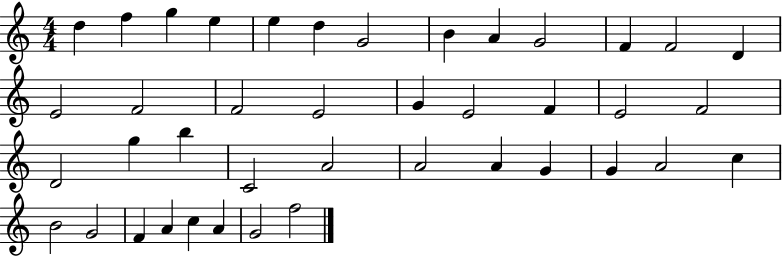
{
  \clef treble
  \numericTimeSignature
  \time 4/4
  \key c \major
  d''4 f''4 g''4 e''4 | e''4 d''4 g'2 | b'4 a'4 g'2 | f'4 f'2 d'4 | \break e'2 f'2 | f'2 e'2 | g'4 e'2 f'4 | e'2 f'2 | \break d'2 g''4 b''4 | c'2 a'2 | a'2 a'4 g'4 | g'4 a'2 c''4 | \break b'2 g'2 | f'4 a'4 c''4 a'4 | g'2 f''2 | \bar "|."
}